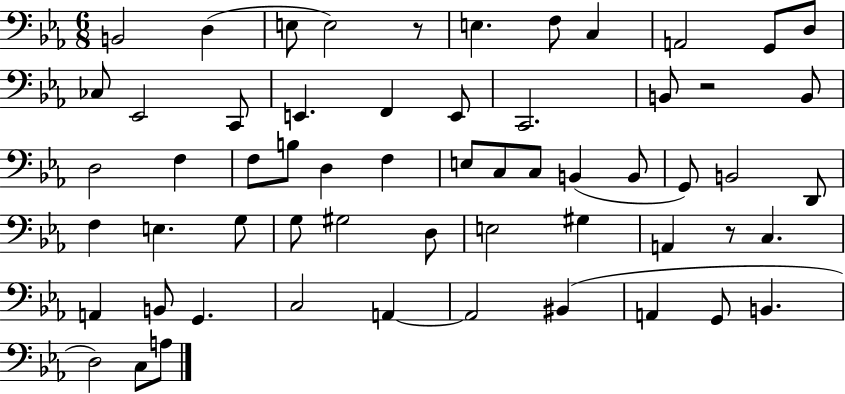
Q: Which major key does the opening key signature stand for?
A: Eb major